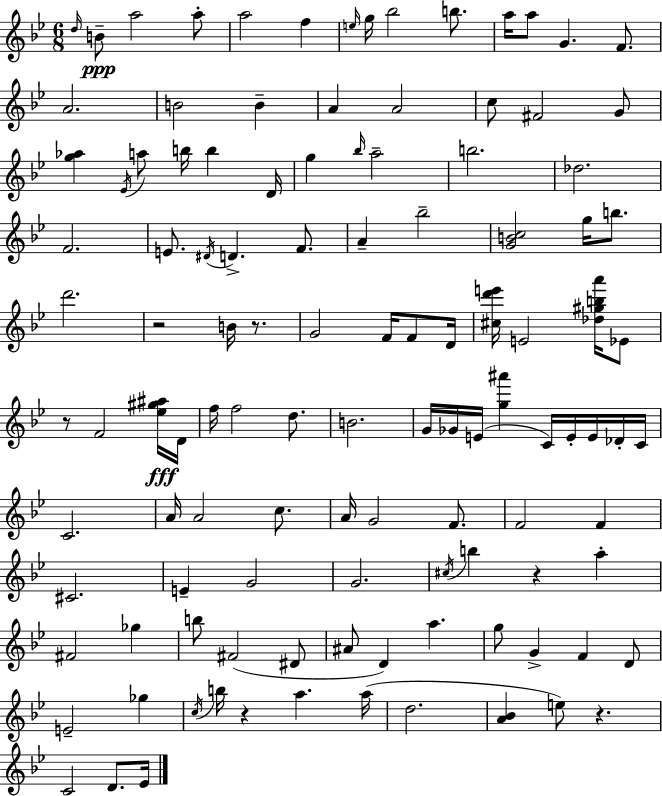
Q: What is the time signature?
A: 6/8